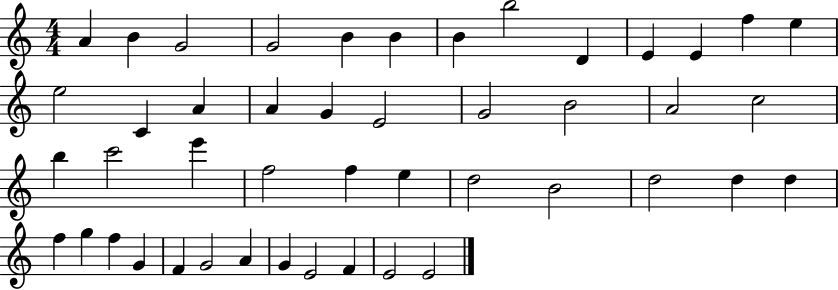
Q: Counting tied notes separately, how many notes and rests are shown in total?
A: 46